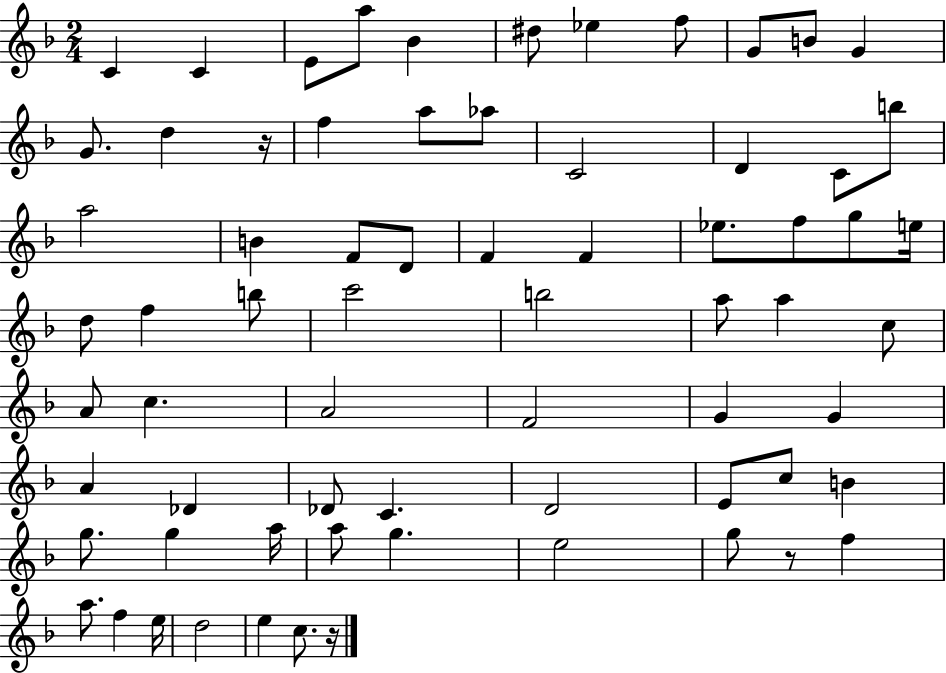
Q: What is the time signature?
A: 2/4